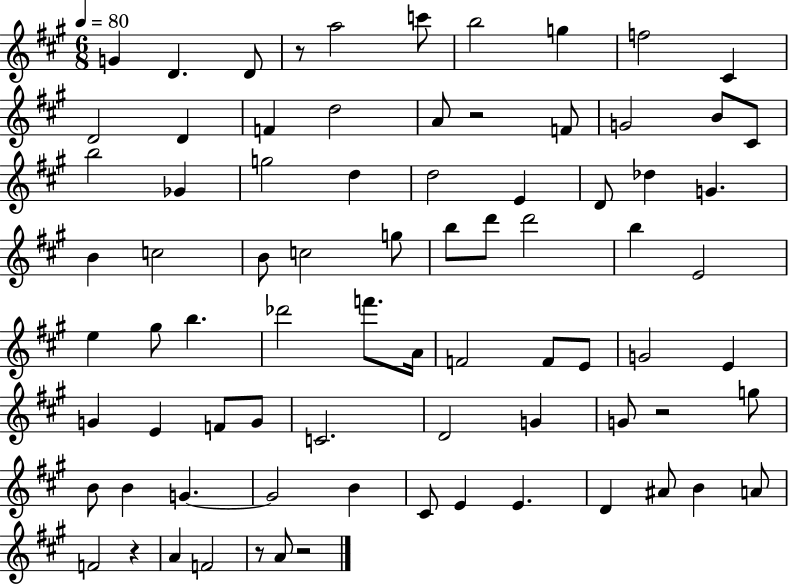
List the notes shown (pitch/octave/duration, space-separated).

G4/q D4/q. D4/e R/e A5/h C6/e B5/h G5/q F5/h C#4/q D4/h D4/q F4/q D5/h A4/e R/h F4/e G4/h B4/e C#4/e B5/h Gb4/q G5/h D5/q D5/h E4/q D4/e Db5/q G4/q. B4/q C5/h B4/e C5/h G5/e B5/e D6/e D6/h B5/q E4/h E5/q G#5/e B5/q. Db6/h F6/e. A4/s F4/h F4/e E4/e G4/h E4/q G4/q E4/q F4/e G4/e C4/h. D4/h G4/q G4/e R/h G5/e B4/e B4/q G4/q. G4/h B4/q C#4/e E4/q E4/q. D4/q A#4/e B4/q A4/e F4/h R/q A4/q F4/h R/e A4/e R/h